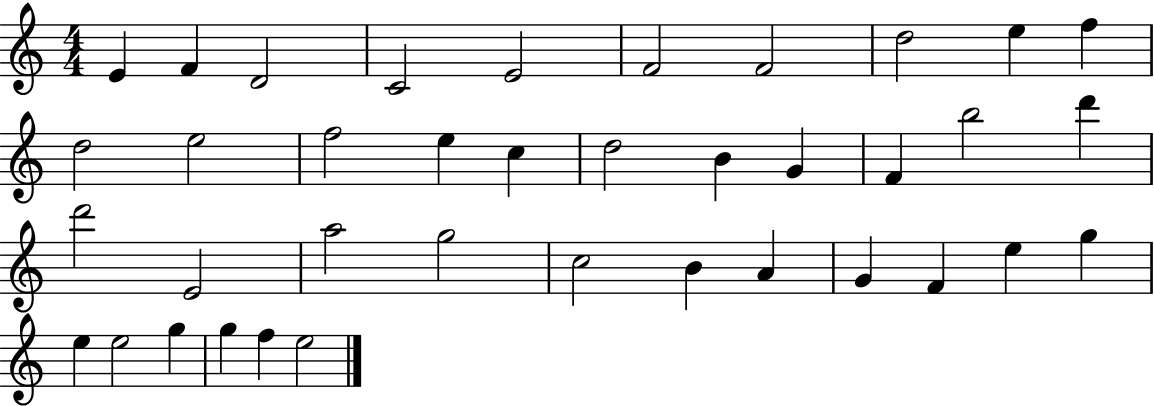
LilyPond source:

{
  \clef treble
  \numericTimeSignature
  \time 4/4
  \key c \major
  e'4 f'4 d'2 | c'2 e'2 | f'2 f'2 | d''2 e''4 f''4 | \break d''2 e''2 | f''2 e''4 c''4 | d''2 b'4 g'4 | f'4 b''2 d'''4 | \break d'''2 e'2 | a''2 g''2 | c''2 b'4 a'4 | g'4 f'4 e''4 g''4 | \break e''4 e''2 g''4 | g''4 f''4 e''2 | \bar "|."
}